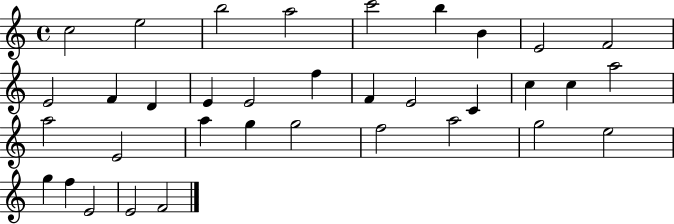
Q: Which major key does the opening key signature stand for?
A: C major